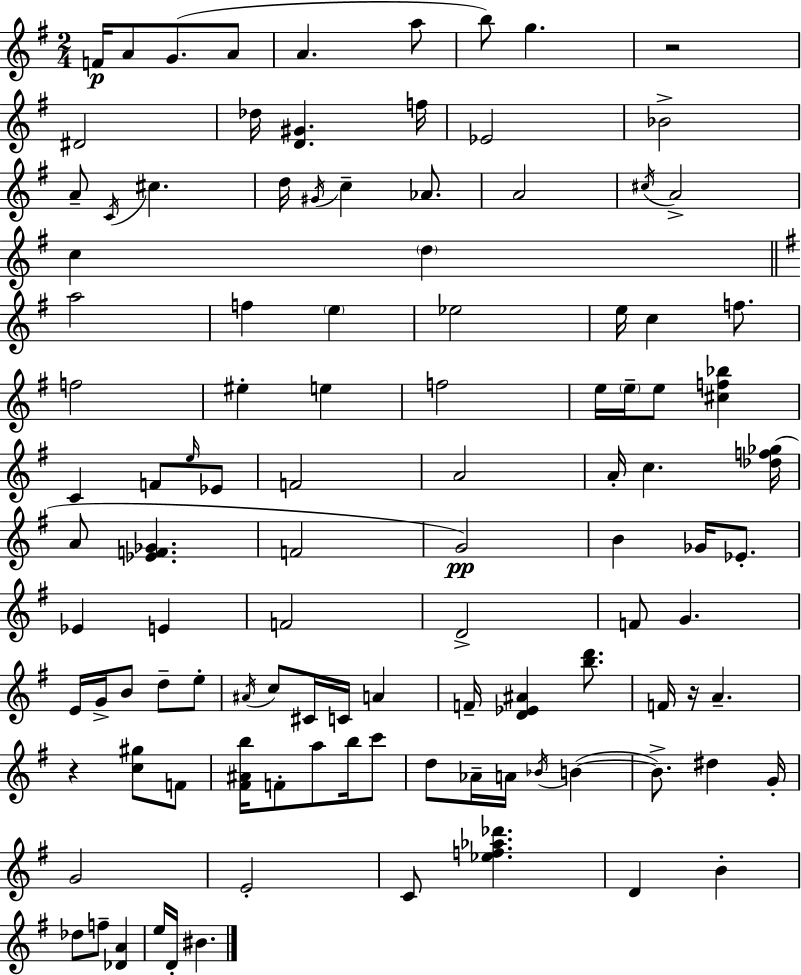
X:1
T:
M:2/4
L:1/8
K:G
!p!=F/2 A (G3/2 A | A3 a | b) g3 | z4 |
^D4 | _d/2 [=D^G]3 =f/2 | _E4 | !accent!_B4 |
!tenuto!A {/C/2} ^c3 | d/2 {/^G/2} !tenuto!c2 _A3/2 | A4 | {/^c/2} !accent!A4 |
c2 d2 ||
K:G
a4 | =f2 e2 | _e4 | e/2 c2 =f3/2 |
=f4 | .^e2 =e2 | =f4 | e/2 !tenuto!e/2 e [^c=f_b]2 |
C2 =F {e/2} _E | =F4 | A4 | .A/2 c3 ([_d=f_g]/2 |
A [_E=F_G]3 | =F4 | !pp!G4) | B2 _G/2 ._E3/2 |
_E2 =E2 | =F4 | !accent!D4 | =F G3 |
E/2 !accent!G/2 B !tenuto!d .e | {/^A/2} c ^C/2 =C/2 =A2 | !tenuto!=F/2 [D_E^A]2 [bd']3/2 | =F/2 z/2 !tenuto!A3 |
z2 [c^g] =F | [F^Ab]/2 .=F =a b/2 c' | d !tenuto!_A/2 =A/2 {/_B/2} (=B2- | !accent!B3/2) ^d2 .G/2 |
G4 | .E4 | C [_e=f_a_d']3 | D2 .B2 |
_d !tenuto!=f [_DA]2 | e/2 .D/2 ^B3 |]